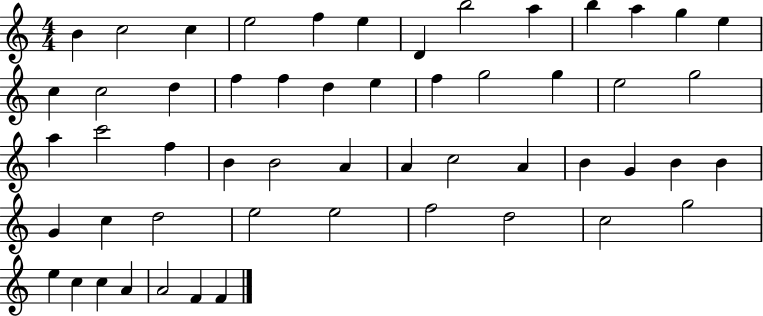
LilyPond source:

{
  \clef treble
  \numericTimeSignature
  \time 4/4
  \key c \major
  b'4 c''2 c''4 | e''2 f''4 e''4 | d'4 b''2 a''4 | b''4 a''4 g''4 e''4 | \break c''4 c''2 d''4 | f''4 f''4 d''4 e''4 | f''4 g''2 g''4 | e''2 g''2 | \break a''4 c'''2 f''4 | b'4 b'2 a'4 | a'4 c''2 a'4 | b'4 g'4 b'4 b'4 | \break g'4 c''4 d''2 | e''2 e''2 | f''2 d''2 | c''2 g''2 | \break e''4 c''4 c''4 a'4 | a'2 f'4 f'4 | \bar "|."
}